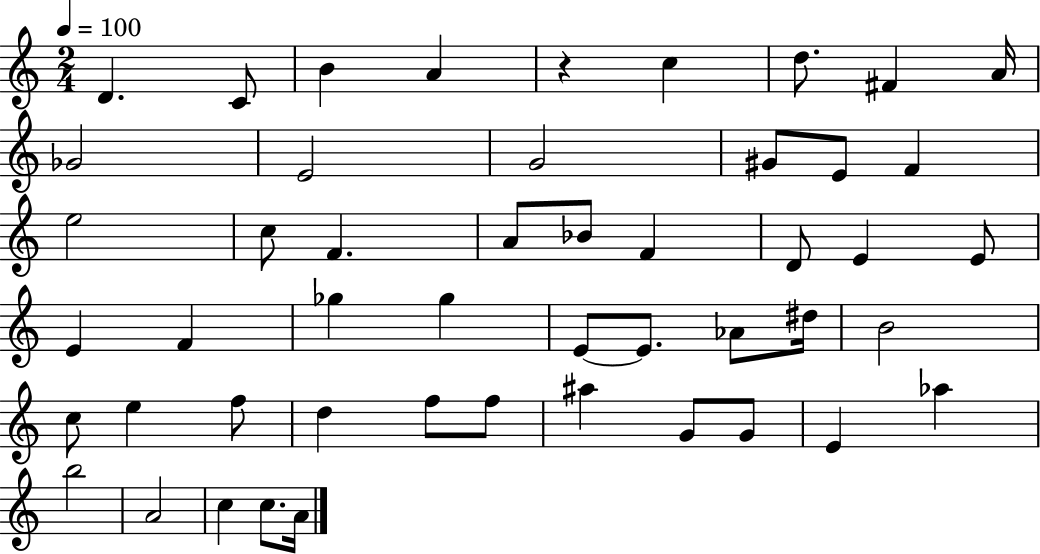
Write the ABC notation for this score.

X:1
T:
M:2/4
L:1/8
Q:1/4=100
K:C
D3 C | B2 A2 | z2 c2 | d3/2 ^F2 A/2 |
_G4 | E4 | G4 | ^G E F2 |
e4 | c F3 | A _B F2 | D E2 E |
E2 F2 | _g2 _g2 | E- E3/2 _A ^d/2 | B4 |
c e2 f | d2 f f | ^a2 G G | E2 _a2 |
b4 | A4 | c2 c3/2 A/2 |]